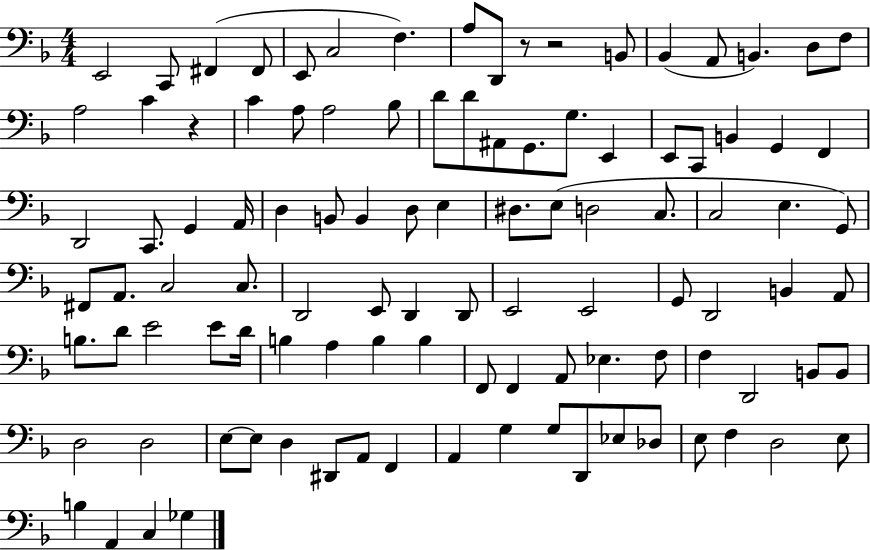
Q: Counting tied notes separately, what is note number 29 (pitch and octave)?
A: C2